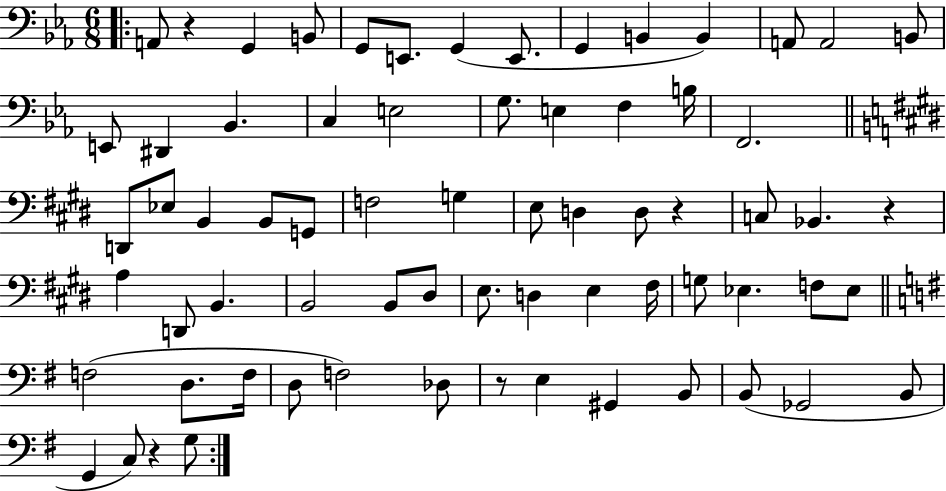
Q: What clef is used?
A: bass